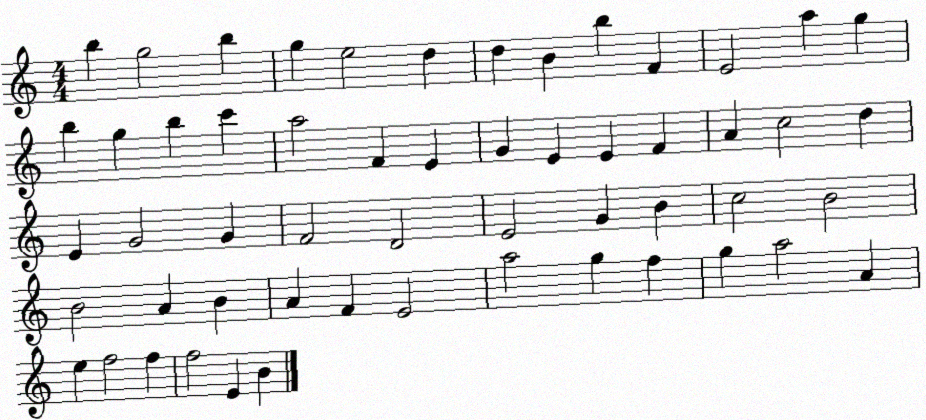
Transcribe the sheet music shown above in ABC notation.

X:1
T:
M:4/4
L:1/8
K:C
b2 g4 b2 | g2 e4 d2 | d2 B2 b2 F2 | E4 a2 g2 |
b2 g2 b2 c'2 | a4 F2 E2 | G2 E2 E2 F2 | A2 c4 d2 |
E2 G4 G2 | F4 D4 | E4 G2 B2 | c4 B4 |
B4 A2 B2 | A2 F2 E4 | a4 g2 f2 | g2 a4 A2 |
e2 f4 f2 | f4 E2 B2 |]